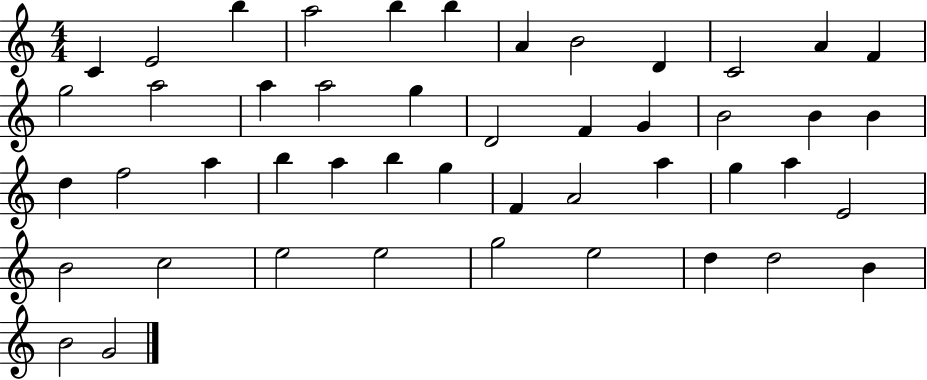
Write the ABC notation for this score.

X:1
T:
M:4/4
L:1/8
K:C
C2 E4 b2 | a4 b2 b2 | A2 B4 D2 | C4 A2 F2 |
g4 a4 | a2 a4 g2 | D4 F2 G2 | B4 B2 B2 |
d2 f4 a2 | b2 a2 b2 g2 | F2 A4 a2 | g2 a2 E4 |
B4 c4 | e4 e4 | g4 e4 | d2 d4 B2 |
B4 G4 |]